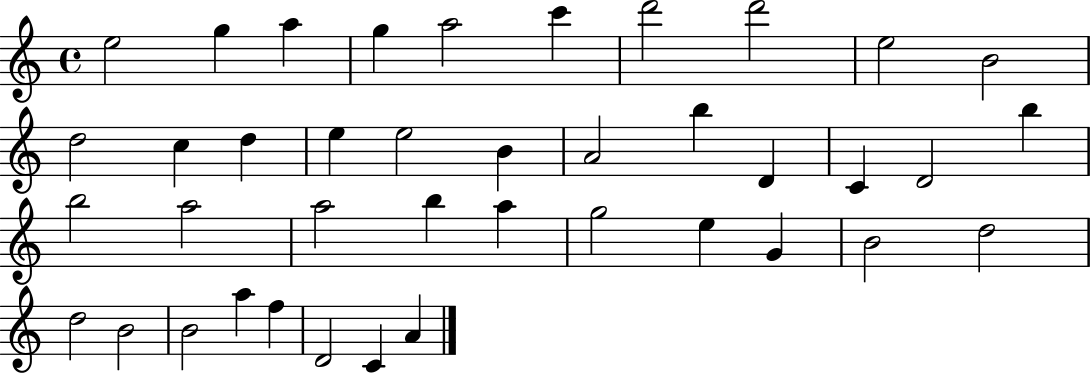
E5/h G5/q A5/q G5/q A5/h C6/q D6/h D6/h E5/h B4/h D5/h C5/q D5/q E5/q E5/h B4/q A4/h B5/q D4/q C4/q D4/h B5/q B5/h A5/h A5/h B5/q A5/q G5/h E5/q G4/q B4/h D5/h D5/h B4/h B4/h A5/q F5/q D4/h C4/q A4/q